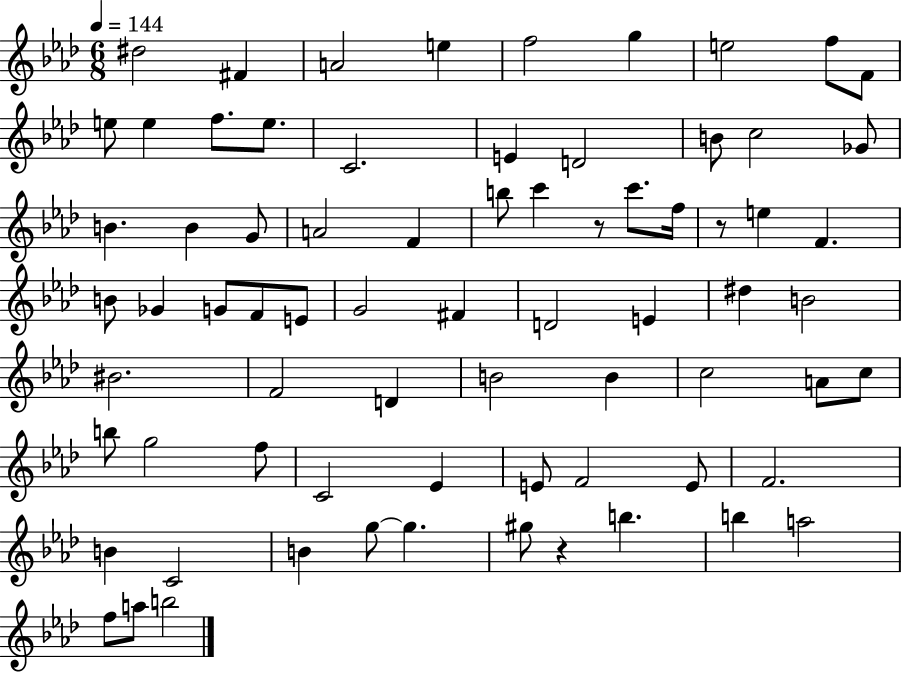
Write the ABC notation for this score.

X:1
T:
M:6/8
L:1/8
Q:1/4=144
K:Ab
^d4 ^F2 | =A4 =e2 | f4 g2 | =e4 f F |
=e =e2 f3/2 =e3/2 | C6 | =E2 =D4 | =B c4 _G |
=B3 =B2 G | =A4 F2 | =b c'2 z c'3/2 f/2 | z =e2 F3 |
=B _G2 =G F =E | G4 ^F2 | =D4 =E2 | ^d2 =B4 |
^B6 | F4 =D2 | =B4 =B2 | c4 =A c |
=b g4 f | C4 E2 | =E F4 =E | F6 |
=B2 C4 | =B2 g- g3 | ^g z2 =b3 | =b2 =a4 |
f =a =b4 |]